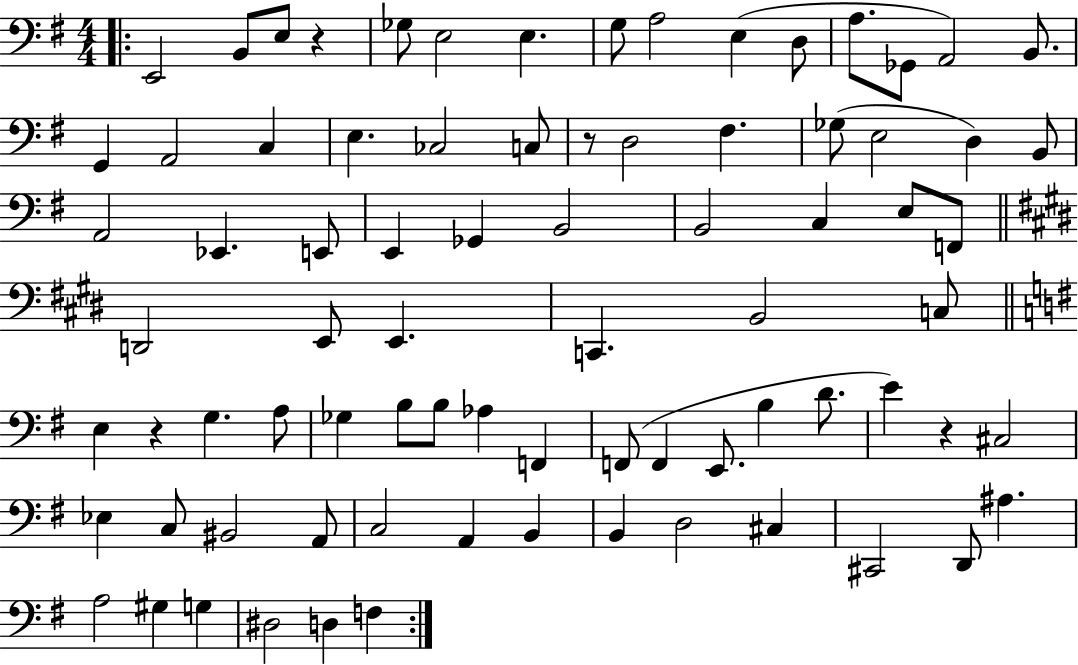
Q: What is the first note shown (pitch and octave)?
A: E2